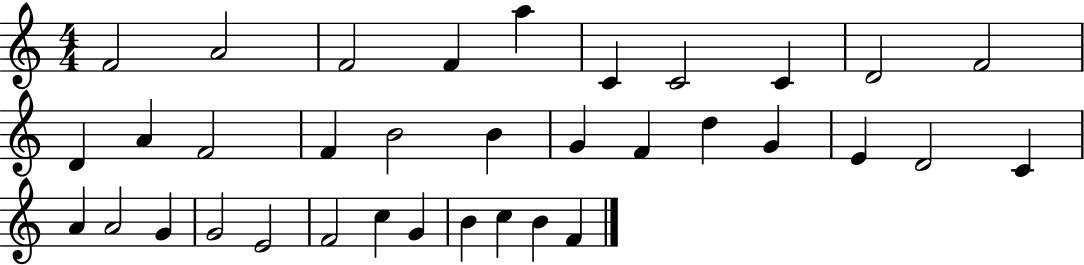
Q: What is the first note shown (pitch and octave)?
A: F4